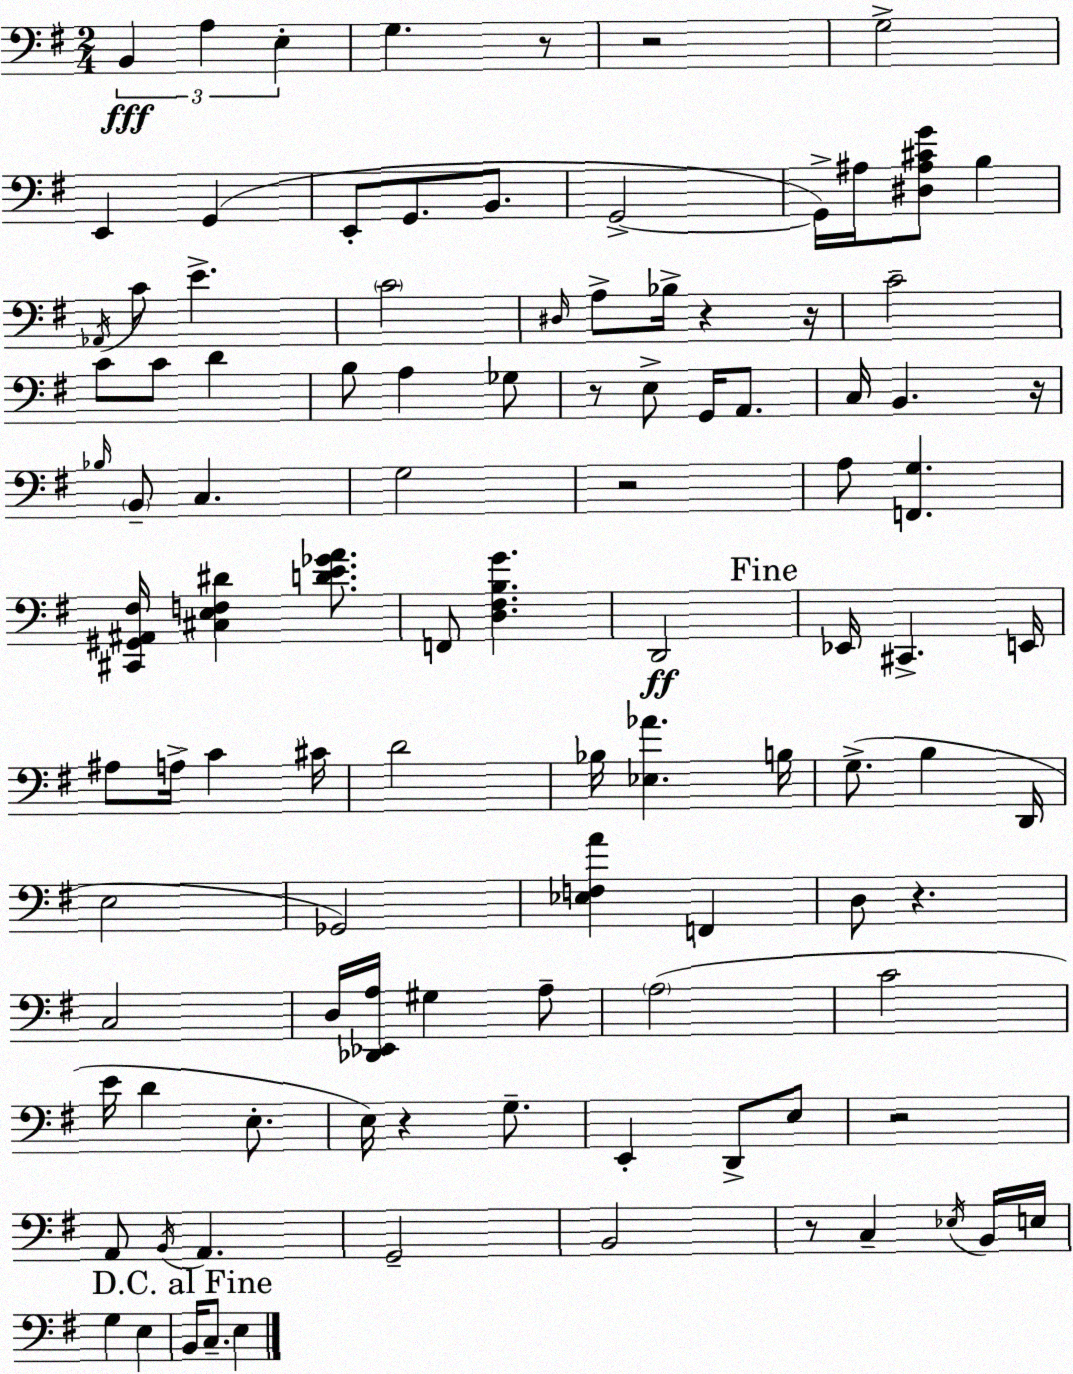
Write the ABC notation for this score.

X:1
T:
M:2/4
L:1/8
K:Em clef=bass
(3!fff!B,,2 A,2 .E,2 | G,3 z | z4 | !accent!G,4 |
E,,2 (G,,2 | .E,, G,,3/2 B,,3/2 | !accent!G,,4- | !accent!G,,/2) ^A,/2 [^D,^A,^CG] B,2 |
{/_A,,/2} C !accent!E3 | C4 | {^D,/2} !accent!A, !accent!_B,/2 z2 z/2 | !tenuto!C4 |
C C D2 | B, A,2 _G, | z !accent!E, G,,/2 A,,3/2 | C,/2 B,,3 z/2 |
{_B,/2} !tenuto!=B,, C,3 | G,4 | z4 | A, [=F,,G,]3 |
[^C,,^G,,^A,,F,]/2 [^C,E,=F,^D]2 [=DE_G=A]3/2 | =F,, [D,^F,B,G]3 | !ff!D,,4 "^Fine"| _E,,/2 !accent!^C,,3 =E,,/2 |
^A, !accent!=A,/2 C2 ^C/2 | D4 | _B,/2 [_E,_A]3 =B,/2 | (!accent!G,3/2 B,2 D,,/2 |
E,4 | _G,,4) | [_E,=F,A]2 =F,,2 | D, z3 |
C,4 | D,/2 [_D,,_E,,A,]/2 ^G,2 !tenuto!A, | (A,4 | C4 |
E/2 D2 .E,3/2 | E,/2) z2 !tenuto!G,3/2 | .E,,2 !accent!D,, E, | z4 |
A,, {/B,,/2} A,,3 | !tenuto!G,,4 | B,,4 | z !tenuto!C,2 {/_E,/2} B,,/2 =E,/2 |
G,2 E,2 | B,,/2 !tenuto!C,3/2 E,2 "^D.C. al Fine"|]